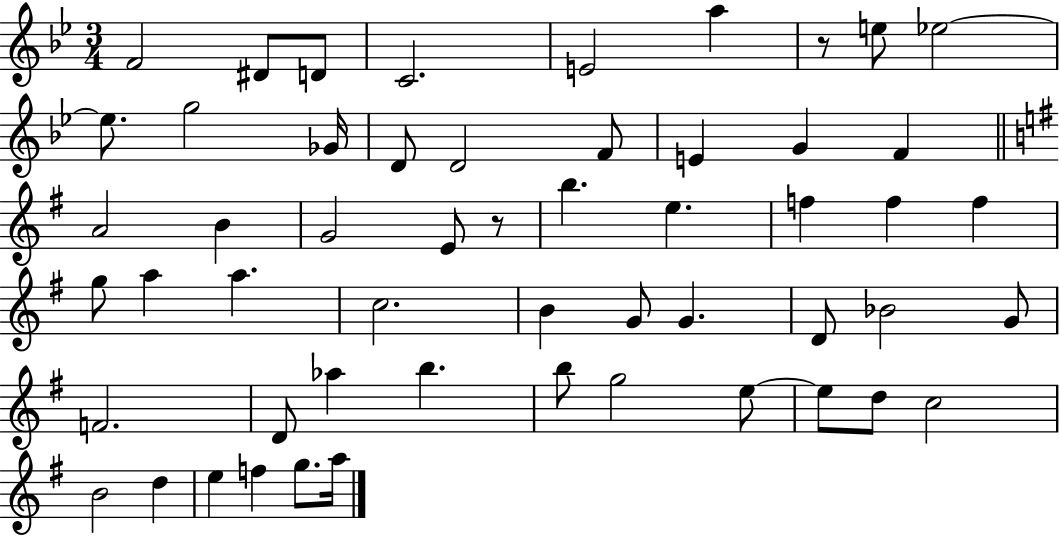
{
  \clef treble
  \numericTimeSignature
  \time 3/4
  \key bes \major
  f'2 dis'8 d'8 | c'2. | e'2 a''4 | r8 e''8 ees''2~ | \break ees''8. g''2 ges'16 | d'8 d'2 f'8 | e'4 g'4 f'4 | \bar "||" \break \key g \major a'2 b'4 | g'2 e'8 r8 | b''4. e''4. | f''4 f''4 f''4 | \break g''8 a''4 a''4. | c''2. | b'4 g'8 g'4. | d'8 bes'2 g'8 | \break f'2. | d'8 aes''4 b''4. | b''8 g''2 e''8~ | e''8 d''8 c''2 | \break b'2 d''4 | e''4 f''4 g''8. a''16 | \bar "|."
}